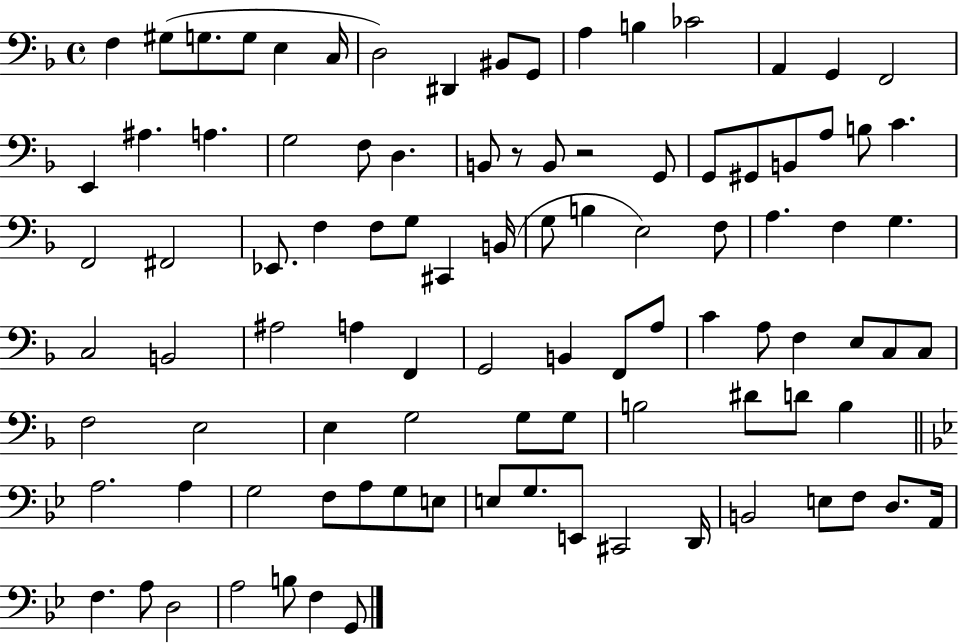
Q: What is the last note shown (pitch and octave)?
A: G2